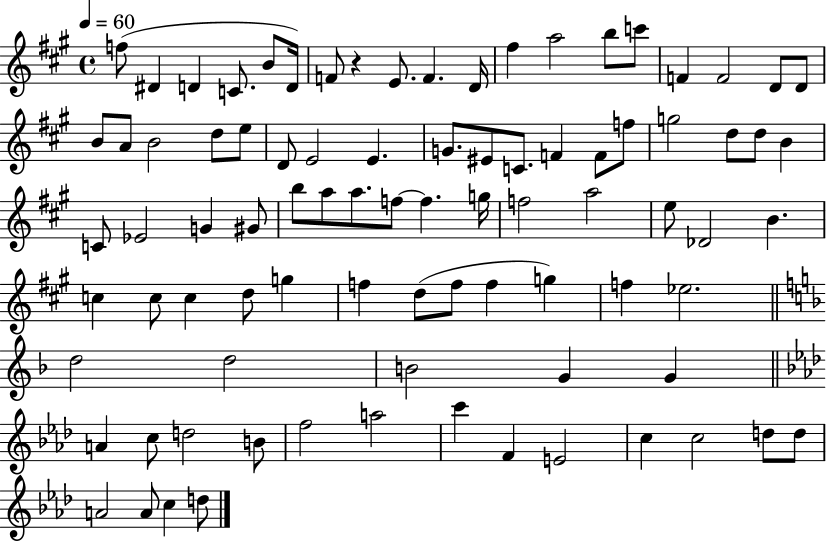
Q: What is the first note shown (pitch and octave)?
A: F5